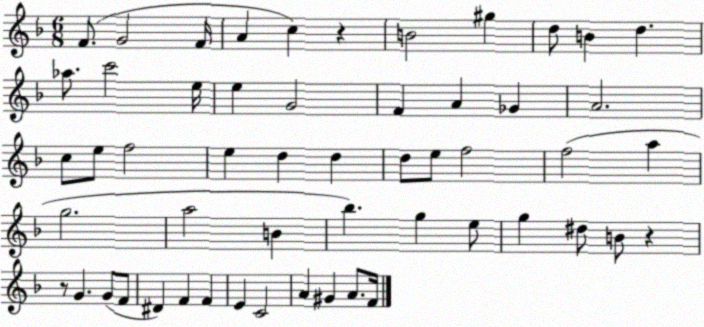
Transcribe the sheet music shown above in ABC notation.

X:1
T:
M:6/8
L:1/8
K:F
(F3/2 G4 F/2 | A2 c2) z2 | =B4 ^g2 | d =B2 d3 |
_a3/2 c'4 e/2 | e2 G4 | F2 A2 _G2 | A6 |
c e f4 | e2 d2 d2 | d e f4 | (f4 a2 |
g6 | a4 =B2 | b3) g2 e | g2 ^d =B z2 |
z G3 (G F | ^D2) F2 F2 | E2 C4 | A2 ^G2 A3/2 F/2 |]